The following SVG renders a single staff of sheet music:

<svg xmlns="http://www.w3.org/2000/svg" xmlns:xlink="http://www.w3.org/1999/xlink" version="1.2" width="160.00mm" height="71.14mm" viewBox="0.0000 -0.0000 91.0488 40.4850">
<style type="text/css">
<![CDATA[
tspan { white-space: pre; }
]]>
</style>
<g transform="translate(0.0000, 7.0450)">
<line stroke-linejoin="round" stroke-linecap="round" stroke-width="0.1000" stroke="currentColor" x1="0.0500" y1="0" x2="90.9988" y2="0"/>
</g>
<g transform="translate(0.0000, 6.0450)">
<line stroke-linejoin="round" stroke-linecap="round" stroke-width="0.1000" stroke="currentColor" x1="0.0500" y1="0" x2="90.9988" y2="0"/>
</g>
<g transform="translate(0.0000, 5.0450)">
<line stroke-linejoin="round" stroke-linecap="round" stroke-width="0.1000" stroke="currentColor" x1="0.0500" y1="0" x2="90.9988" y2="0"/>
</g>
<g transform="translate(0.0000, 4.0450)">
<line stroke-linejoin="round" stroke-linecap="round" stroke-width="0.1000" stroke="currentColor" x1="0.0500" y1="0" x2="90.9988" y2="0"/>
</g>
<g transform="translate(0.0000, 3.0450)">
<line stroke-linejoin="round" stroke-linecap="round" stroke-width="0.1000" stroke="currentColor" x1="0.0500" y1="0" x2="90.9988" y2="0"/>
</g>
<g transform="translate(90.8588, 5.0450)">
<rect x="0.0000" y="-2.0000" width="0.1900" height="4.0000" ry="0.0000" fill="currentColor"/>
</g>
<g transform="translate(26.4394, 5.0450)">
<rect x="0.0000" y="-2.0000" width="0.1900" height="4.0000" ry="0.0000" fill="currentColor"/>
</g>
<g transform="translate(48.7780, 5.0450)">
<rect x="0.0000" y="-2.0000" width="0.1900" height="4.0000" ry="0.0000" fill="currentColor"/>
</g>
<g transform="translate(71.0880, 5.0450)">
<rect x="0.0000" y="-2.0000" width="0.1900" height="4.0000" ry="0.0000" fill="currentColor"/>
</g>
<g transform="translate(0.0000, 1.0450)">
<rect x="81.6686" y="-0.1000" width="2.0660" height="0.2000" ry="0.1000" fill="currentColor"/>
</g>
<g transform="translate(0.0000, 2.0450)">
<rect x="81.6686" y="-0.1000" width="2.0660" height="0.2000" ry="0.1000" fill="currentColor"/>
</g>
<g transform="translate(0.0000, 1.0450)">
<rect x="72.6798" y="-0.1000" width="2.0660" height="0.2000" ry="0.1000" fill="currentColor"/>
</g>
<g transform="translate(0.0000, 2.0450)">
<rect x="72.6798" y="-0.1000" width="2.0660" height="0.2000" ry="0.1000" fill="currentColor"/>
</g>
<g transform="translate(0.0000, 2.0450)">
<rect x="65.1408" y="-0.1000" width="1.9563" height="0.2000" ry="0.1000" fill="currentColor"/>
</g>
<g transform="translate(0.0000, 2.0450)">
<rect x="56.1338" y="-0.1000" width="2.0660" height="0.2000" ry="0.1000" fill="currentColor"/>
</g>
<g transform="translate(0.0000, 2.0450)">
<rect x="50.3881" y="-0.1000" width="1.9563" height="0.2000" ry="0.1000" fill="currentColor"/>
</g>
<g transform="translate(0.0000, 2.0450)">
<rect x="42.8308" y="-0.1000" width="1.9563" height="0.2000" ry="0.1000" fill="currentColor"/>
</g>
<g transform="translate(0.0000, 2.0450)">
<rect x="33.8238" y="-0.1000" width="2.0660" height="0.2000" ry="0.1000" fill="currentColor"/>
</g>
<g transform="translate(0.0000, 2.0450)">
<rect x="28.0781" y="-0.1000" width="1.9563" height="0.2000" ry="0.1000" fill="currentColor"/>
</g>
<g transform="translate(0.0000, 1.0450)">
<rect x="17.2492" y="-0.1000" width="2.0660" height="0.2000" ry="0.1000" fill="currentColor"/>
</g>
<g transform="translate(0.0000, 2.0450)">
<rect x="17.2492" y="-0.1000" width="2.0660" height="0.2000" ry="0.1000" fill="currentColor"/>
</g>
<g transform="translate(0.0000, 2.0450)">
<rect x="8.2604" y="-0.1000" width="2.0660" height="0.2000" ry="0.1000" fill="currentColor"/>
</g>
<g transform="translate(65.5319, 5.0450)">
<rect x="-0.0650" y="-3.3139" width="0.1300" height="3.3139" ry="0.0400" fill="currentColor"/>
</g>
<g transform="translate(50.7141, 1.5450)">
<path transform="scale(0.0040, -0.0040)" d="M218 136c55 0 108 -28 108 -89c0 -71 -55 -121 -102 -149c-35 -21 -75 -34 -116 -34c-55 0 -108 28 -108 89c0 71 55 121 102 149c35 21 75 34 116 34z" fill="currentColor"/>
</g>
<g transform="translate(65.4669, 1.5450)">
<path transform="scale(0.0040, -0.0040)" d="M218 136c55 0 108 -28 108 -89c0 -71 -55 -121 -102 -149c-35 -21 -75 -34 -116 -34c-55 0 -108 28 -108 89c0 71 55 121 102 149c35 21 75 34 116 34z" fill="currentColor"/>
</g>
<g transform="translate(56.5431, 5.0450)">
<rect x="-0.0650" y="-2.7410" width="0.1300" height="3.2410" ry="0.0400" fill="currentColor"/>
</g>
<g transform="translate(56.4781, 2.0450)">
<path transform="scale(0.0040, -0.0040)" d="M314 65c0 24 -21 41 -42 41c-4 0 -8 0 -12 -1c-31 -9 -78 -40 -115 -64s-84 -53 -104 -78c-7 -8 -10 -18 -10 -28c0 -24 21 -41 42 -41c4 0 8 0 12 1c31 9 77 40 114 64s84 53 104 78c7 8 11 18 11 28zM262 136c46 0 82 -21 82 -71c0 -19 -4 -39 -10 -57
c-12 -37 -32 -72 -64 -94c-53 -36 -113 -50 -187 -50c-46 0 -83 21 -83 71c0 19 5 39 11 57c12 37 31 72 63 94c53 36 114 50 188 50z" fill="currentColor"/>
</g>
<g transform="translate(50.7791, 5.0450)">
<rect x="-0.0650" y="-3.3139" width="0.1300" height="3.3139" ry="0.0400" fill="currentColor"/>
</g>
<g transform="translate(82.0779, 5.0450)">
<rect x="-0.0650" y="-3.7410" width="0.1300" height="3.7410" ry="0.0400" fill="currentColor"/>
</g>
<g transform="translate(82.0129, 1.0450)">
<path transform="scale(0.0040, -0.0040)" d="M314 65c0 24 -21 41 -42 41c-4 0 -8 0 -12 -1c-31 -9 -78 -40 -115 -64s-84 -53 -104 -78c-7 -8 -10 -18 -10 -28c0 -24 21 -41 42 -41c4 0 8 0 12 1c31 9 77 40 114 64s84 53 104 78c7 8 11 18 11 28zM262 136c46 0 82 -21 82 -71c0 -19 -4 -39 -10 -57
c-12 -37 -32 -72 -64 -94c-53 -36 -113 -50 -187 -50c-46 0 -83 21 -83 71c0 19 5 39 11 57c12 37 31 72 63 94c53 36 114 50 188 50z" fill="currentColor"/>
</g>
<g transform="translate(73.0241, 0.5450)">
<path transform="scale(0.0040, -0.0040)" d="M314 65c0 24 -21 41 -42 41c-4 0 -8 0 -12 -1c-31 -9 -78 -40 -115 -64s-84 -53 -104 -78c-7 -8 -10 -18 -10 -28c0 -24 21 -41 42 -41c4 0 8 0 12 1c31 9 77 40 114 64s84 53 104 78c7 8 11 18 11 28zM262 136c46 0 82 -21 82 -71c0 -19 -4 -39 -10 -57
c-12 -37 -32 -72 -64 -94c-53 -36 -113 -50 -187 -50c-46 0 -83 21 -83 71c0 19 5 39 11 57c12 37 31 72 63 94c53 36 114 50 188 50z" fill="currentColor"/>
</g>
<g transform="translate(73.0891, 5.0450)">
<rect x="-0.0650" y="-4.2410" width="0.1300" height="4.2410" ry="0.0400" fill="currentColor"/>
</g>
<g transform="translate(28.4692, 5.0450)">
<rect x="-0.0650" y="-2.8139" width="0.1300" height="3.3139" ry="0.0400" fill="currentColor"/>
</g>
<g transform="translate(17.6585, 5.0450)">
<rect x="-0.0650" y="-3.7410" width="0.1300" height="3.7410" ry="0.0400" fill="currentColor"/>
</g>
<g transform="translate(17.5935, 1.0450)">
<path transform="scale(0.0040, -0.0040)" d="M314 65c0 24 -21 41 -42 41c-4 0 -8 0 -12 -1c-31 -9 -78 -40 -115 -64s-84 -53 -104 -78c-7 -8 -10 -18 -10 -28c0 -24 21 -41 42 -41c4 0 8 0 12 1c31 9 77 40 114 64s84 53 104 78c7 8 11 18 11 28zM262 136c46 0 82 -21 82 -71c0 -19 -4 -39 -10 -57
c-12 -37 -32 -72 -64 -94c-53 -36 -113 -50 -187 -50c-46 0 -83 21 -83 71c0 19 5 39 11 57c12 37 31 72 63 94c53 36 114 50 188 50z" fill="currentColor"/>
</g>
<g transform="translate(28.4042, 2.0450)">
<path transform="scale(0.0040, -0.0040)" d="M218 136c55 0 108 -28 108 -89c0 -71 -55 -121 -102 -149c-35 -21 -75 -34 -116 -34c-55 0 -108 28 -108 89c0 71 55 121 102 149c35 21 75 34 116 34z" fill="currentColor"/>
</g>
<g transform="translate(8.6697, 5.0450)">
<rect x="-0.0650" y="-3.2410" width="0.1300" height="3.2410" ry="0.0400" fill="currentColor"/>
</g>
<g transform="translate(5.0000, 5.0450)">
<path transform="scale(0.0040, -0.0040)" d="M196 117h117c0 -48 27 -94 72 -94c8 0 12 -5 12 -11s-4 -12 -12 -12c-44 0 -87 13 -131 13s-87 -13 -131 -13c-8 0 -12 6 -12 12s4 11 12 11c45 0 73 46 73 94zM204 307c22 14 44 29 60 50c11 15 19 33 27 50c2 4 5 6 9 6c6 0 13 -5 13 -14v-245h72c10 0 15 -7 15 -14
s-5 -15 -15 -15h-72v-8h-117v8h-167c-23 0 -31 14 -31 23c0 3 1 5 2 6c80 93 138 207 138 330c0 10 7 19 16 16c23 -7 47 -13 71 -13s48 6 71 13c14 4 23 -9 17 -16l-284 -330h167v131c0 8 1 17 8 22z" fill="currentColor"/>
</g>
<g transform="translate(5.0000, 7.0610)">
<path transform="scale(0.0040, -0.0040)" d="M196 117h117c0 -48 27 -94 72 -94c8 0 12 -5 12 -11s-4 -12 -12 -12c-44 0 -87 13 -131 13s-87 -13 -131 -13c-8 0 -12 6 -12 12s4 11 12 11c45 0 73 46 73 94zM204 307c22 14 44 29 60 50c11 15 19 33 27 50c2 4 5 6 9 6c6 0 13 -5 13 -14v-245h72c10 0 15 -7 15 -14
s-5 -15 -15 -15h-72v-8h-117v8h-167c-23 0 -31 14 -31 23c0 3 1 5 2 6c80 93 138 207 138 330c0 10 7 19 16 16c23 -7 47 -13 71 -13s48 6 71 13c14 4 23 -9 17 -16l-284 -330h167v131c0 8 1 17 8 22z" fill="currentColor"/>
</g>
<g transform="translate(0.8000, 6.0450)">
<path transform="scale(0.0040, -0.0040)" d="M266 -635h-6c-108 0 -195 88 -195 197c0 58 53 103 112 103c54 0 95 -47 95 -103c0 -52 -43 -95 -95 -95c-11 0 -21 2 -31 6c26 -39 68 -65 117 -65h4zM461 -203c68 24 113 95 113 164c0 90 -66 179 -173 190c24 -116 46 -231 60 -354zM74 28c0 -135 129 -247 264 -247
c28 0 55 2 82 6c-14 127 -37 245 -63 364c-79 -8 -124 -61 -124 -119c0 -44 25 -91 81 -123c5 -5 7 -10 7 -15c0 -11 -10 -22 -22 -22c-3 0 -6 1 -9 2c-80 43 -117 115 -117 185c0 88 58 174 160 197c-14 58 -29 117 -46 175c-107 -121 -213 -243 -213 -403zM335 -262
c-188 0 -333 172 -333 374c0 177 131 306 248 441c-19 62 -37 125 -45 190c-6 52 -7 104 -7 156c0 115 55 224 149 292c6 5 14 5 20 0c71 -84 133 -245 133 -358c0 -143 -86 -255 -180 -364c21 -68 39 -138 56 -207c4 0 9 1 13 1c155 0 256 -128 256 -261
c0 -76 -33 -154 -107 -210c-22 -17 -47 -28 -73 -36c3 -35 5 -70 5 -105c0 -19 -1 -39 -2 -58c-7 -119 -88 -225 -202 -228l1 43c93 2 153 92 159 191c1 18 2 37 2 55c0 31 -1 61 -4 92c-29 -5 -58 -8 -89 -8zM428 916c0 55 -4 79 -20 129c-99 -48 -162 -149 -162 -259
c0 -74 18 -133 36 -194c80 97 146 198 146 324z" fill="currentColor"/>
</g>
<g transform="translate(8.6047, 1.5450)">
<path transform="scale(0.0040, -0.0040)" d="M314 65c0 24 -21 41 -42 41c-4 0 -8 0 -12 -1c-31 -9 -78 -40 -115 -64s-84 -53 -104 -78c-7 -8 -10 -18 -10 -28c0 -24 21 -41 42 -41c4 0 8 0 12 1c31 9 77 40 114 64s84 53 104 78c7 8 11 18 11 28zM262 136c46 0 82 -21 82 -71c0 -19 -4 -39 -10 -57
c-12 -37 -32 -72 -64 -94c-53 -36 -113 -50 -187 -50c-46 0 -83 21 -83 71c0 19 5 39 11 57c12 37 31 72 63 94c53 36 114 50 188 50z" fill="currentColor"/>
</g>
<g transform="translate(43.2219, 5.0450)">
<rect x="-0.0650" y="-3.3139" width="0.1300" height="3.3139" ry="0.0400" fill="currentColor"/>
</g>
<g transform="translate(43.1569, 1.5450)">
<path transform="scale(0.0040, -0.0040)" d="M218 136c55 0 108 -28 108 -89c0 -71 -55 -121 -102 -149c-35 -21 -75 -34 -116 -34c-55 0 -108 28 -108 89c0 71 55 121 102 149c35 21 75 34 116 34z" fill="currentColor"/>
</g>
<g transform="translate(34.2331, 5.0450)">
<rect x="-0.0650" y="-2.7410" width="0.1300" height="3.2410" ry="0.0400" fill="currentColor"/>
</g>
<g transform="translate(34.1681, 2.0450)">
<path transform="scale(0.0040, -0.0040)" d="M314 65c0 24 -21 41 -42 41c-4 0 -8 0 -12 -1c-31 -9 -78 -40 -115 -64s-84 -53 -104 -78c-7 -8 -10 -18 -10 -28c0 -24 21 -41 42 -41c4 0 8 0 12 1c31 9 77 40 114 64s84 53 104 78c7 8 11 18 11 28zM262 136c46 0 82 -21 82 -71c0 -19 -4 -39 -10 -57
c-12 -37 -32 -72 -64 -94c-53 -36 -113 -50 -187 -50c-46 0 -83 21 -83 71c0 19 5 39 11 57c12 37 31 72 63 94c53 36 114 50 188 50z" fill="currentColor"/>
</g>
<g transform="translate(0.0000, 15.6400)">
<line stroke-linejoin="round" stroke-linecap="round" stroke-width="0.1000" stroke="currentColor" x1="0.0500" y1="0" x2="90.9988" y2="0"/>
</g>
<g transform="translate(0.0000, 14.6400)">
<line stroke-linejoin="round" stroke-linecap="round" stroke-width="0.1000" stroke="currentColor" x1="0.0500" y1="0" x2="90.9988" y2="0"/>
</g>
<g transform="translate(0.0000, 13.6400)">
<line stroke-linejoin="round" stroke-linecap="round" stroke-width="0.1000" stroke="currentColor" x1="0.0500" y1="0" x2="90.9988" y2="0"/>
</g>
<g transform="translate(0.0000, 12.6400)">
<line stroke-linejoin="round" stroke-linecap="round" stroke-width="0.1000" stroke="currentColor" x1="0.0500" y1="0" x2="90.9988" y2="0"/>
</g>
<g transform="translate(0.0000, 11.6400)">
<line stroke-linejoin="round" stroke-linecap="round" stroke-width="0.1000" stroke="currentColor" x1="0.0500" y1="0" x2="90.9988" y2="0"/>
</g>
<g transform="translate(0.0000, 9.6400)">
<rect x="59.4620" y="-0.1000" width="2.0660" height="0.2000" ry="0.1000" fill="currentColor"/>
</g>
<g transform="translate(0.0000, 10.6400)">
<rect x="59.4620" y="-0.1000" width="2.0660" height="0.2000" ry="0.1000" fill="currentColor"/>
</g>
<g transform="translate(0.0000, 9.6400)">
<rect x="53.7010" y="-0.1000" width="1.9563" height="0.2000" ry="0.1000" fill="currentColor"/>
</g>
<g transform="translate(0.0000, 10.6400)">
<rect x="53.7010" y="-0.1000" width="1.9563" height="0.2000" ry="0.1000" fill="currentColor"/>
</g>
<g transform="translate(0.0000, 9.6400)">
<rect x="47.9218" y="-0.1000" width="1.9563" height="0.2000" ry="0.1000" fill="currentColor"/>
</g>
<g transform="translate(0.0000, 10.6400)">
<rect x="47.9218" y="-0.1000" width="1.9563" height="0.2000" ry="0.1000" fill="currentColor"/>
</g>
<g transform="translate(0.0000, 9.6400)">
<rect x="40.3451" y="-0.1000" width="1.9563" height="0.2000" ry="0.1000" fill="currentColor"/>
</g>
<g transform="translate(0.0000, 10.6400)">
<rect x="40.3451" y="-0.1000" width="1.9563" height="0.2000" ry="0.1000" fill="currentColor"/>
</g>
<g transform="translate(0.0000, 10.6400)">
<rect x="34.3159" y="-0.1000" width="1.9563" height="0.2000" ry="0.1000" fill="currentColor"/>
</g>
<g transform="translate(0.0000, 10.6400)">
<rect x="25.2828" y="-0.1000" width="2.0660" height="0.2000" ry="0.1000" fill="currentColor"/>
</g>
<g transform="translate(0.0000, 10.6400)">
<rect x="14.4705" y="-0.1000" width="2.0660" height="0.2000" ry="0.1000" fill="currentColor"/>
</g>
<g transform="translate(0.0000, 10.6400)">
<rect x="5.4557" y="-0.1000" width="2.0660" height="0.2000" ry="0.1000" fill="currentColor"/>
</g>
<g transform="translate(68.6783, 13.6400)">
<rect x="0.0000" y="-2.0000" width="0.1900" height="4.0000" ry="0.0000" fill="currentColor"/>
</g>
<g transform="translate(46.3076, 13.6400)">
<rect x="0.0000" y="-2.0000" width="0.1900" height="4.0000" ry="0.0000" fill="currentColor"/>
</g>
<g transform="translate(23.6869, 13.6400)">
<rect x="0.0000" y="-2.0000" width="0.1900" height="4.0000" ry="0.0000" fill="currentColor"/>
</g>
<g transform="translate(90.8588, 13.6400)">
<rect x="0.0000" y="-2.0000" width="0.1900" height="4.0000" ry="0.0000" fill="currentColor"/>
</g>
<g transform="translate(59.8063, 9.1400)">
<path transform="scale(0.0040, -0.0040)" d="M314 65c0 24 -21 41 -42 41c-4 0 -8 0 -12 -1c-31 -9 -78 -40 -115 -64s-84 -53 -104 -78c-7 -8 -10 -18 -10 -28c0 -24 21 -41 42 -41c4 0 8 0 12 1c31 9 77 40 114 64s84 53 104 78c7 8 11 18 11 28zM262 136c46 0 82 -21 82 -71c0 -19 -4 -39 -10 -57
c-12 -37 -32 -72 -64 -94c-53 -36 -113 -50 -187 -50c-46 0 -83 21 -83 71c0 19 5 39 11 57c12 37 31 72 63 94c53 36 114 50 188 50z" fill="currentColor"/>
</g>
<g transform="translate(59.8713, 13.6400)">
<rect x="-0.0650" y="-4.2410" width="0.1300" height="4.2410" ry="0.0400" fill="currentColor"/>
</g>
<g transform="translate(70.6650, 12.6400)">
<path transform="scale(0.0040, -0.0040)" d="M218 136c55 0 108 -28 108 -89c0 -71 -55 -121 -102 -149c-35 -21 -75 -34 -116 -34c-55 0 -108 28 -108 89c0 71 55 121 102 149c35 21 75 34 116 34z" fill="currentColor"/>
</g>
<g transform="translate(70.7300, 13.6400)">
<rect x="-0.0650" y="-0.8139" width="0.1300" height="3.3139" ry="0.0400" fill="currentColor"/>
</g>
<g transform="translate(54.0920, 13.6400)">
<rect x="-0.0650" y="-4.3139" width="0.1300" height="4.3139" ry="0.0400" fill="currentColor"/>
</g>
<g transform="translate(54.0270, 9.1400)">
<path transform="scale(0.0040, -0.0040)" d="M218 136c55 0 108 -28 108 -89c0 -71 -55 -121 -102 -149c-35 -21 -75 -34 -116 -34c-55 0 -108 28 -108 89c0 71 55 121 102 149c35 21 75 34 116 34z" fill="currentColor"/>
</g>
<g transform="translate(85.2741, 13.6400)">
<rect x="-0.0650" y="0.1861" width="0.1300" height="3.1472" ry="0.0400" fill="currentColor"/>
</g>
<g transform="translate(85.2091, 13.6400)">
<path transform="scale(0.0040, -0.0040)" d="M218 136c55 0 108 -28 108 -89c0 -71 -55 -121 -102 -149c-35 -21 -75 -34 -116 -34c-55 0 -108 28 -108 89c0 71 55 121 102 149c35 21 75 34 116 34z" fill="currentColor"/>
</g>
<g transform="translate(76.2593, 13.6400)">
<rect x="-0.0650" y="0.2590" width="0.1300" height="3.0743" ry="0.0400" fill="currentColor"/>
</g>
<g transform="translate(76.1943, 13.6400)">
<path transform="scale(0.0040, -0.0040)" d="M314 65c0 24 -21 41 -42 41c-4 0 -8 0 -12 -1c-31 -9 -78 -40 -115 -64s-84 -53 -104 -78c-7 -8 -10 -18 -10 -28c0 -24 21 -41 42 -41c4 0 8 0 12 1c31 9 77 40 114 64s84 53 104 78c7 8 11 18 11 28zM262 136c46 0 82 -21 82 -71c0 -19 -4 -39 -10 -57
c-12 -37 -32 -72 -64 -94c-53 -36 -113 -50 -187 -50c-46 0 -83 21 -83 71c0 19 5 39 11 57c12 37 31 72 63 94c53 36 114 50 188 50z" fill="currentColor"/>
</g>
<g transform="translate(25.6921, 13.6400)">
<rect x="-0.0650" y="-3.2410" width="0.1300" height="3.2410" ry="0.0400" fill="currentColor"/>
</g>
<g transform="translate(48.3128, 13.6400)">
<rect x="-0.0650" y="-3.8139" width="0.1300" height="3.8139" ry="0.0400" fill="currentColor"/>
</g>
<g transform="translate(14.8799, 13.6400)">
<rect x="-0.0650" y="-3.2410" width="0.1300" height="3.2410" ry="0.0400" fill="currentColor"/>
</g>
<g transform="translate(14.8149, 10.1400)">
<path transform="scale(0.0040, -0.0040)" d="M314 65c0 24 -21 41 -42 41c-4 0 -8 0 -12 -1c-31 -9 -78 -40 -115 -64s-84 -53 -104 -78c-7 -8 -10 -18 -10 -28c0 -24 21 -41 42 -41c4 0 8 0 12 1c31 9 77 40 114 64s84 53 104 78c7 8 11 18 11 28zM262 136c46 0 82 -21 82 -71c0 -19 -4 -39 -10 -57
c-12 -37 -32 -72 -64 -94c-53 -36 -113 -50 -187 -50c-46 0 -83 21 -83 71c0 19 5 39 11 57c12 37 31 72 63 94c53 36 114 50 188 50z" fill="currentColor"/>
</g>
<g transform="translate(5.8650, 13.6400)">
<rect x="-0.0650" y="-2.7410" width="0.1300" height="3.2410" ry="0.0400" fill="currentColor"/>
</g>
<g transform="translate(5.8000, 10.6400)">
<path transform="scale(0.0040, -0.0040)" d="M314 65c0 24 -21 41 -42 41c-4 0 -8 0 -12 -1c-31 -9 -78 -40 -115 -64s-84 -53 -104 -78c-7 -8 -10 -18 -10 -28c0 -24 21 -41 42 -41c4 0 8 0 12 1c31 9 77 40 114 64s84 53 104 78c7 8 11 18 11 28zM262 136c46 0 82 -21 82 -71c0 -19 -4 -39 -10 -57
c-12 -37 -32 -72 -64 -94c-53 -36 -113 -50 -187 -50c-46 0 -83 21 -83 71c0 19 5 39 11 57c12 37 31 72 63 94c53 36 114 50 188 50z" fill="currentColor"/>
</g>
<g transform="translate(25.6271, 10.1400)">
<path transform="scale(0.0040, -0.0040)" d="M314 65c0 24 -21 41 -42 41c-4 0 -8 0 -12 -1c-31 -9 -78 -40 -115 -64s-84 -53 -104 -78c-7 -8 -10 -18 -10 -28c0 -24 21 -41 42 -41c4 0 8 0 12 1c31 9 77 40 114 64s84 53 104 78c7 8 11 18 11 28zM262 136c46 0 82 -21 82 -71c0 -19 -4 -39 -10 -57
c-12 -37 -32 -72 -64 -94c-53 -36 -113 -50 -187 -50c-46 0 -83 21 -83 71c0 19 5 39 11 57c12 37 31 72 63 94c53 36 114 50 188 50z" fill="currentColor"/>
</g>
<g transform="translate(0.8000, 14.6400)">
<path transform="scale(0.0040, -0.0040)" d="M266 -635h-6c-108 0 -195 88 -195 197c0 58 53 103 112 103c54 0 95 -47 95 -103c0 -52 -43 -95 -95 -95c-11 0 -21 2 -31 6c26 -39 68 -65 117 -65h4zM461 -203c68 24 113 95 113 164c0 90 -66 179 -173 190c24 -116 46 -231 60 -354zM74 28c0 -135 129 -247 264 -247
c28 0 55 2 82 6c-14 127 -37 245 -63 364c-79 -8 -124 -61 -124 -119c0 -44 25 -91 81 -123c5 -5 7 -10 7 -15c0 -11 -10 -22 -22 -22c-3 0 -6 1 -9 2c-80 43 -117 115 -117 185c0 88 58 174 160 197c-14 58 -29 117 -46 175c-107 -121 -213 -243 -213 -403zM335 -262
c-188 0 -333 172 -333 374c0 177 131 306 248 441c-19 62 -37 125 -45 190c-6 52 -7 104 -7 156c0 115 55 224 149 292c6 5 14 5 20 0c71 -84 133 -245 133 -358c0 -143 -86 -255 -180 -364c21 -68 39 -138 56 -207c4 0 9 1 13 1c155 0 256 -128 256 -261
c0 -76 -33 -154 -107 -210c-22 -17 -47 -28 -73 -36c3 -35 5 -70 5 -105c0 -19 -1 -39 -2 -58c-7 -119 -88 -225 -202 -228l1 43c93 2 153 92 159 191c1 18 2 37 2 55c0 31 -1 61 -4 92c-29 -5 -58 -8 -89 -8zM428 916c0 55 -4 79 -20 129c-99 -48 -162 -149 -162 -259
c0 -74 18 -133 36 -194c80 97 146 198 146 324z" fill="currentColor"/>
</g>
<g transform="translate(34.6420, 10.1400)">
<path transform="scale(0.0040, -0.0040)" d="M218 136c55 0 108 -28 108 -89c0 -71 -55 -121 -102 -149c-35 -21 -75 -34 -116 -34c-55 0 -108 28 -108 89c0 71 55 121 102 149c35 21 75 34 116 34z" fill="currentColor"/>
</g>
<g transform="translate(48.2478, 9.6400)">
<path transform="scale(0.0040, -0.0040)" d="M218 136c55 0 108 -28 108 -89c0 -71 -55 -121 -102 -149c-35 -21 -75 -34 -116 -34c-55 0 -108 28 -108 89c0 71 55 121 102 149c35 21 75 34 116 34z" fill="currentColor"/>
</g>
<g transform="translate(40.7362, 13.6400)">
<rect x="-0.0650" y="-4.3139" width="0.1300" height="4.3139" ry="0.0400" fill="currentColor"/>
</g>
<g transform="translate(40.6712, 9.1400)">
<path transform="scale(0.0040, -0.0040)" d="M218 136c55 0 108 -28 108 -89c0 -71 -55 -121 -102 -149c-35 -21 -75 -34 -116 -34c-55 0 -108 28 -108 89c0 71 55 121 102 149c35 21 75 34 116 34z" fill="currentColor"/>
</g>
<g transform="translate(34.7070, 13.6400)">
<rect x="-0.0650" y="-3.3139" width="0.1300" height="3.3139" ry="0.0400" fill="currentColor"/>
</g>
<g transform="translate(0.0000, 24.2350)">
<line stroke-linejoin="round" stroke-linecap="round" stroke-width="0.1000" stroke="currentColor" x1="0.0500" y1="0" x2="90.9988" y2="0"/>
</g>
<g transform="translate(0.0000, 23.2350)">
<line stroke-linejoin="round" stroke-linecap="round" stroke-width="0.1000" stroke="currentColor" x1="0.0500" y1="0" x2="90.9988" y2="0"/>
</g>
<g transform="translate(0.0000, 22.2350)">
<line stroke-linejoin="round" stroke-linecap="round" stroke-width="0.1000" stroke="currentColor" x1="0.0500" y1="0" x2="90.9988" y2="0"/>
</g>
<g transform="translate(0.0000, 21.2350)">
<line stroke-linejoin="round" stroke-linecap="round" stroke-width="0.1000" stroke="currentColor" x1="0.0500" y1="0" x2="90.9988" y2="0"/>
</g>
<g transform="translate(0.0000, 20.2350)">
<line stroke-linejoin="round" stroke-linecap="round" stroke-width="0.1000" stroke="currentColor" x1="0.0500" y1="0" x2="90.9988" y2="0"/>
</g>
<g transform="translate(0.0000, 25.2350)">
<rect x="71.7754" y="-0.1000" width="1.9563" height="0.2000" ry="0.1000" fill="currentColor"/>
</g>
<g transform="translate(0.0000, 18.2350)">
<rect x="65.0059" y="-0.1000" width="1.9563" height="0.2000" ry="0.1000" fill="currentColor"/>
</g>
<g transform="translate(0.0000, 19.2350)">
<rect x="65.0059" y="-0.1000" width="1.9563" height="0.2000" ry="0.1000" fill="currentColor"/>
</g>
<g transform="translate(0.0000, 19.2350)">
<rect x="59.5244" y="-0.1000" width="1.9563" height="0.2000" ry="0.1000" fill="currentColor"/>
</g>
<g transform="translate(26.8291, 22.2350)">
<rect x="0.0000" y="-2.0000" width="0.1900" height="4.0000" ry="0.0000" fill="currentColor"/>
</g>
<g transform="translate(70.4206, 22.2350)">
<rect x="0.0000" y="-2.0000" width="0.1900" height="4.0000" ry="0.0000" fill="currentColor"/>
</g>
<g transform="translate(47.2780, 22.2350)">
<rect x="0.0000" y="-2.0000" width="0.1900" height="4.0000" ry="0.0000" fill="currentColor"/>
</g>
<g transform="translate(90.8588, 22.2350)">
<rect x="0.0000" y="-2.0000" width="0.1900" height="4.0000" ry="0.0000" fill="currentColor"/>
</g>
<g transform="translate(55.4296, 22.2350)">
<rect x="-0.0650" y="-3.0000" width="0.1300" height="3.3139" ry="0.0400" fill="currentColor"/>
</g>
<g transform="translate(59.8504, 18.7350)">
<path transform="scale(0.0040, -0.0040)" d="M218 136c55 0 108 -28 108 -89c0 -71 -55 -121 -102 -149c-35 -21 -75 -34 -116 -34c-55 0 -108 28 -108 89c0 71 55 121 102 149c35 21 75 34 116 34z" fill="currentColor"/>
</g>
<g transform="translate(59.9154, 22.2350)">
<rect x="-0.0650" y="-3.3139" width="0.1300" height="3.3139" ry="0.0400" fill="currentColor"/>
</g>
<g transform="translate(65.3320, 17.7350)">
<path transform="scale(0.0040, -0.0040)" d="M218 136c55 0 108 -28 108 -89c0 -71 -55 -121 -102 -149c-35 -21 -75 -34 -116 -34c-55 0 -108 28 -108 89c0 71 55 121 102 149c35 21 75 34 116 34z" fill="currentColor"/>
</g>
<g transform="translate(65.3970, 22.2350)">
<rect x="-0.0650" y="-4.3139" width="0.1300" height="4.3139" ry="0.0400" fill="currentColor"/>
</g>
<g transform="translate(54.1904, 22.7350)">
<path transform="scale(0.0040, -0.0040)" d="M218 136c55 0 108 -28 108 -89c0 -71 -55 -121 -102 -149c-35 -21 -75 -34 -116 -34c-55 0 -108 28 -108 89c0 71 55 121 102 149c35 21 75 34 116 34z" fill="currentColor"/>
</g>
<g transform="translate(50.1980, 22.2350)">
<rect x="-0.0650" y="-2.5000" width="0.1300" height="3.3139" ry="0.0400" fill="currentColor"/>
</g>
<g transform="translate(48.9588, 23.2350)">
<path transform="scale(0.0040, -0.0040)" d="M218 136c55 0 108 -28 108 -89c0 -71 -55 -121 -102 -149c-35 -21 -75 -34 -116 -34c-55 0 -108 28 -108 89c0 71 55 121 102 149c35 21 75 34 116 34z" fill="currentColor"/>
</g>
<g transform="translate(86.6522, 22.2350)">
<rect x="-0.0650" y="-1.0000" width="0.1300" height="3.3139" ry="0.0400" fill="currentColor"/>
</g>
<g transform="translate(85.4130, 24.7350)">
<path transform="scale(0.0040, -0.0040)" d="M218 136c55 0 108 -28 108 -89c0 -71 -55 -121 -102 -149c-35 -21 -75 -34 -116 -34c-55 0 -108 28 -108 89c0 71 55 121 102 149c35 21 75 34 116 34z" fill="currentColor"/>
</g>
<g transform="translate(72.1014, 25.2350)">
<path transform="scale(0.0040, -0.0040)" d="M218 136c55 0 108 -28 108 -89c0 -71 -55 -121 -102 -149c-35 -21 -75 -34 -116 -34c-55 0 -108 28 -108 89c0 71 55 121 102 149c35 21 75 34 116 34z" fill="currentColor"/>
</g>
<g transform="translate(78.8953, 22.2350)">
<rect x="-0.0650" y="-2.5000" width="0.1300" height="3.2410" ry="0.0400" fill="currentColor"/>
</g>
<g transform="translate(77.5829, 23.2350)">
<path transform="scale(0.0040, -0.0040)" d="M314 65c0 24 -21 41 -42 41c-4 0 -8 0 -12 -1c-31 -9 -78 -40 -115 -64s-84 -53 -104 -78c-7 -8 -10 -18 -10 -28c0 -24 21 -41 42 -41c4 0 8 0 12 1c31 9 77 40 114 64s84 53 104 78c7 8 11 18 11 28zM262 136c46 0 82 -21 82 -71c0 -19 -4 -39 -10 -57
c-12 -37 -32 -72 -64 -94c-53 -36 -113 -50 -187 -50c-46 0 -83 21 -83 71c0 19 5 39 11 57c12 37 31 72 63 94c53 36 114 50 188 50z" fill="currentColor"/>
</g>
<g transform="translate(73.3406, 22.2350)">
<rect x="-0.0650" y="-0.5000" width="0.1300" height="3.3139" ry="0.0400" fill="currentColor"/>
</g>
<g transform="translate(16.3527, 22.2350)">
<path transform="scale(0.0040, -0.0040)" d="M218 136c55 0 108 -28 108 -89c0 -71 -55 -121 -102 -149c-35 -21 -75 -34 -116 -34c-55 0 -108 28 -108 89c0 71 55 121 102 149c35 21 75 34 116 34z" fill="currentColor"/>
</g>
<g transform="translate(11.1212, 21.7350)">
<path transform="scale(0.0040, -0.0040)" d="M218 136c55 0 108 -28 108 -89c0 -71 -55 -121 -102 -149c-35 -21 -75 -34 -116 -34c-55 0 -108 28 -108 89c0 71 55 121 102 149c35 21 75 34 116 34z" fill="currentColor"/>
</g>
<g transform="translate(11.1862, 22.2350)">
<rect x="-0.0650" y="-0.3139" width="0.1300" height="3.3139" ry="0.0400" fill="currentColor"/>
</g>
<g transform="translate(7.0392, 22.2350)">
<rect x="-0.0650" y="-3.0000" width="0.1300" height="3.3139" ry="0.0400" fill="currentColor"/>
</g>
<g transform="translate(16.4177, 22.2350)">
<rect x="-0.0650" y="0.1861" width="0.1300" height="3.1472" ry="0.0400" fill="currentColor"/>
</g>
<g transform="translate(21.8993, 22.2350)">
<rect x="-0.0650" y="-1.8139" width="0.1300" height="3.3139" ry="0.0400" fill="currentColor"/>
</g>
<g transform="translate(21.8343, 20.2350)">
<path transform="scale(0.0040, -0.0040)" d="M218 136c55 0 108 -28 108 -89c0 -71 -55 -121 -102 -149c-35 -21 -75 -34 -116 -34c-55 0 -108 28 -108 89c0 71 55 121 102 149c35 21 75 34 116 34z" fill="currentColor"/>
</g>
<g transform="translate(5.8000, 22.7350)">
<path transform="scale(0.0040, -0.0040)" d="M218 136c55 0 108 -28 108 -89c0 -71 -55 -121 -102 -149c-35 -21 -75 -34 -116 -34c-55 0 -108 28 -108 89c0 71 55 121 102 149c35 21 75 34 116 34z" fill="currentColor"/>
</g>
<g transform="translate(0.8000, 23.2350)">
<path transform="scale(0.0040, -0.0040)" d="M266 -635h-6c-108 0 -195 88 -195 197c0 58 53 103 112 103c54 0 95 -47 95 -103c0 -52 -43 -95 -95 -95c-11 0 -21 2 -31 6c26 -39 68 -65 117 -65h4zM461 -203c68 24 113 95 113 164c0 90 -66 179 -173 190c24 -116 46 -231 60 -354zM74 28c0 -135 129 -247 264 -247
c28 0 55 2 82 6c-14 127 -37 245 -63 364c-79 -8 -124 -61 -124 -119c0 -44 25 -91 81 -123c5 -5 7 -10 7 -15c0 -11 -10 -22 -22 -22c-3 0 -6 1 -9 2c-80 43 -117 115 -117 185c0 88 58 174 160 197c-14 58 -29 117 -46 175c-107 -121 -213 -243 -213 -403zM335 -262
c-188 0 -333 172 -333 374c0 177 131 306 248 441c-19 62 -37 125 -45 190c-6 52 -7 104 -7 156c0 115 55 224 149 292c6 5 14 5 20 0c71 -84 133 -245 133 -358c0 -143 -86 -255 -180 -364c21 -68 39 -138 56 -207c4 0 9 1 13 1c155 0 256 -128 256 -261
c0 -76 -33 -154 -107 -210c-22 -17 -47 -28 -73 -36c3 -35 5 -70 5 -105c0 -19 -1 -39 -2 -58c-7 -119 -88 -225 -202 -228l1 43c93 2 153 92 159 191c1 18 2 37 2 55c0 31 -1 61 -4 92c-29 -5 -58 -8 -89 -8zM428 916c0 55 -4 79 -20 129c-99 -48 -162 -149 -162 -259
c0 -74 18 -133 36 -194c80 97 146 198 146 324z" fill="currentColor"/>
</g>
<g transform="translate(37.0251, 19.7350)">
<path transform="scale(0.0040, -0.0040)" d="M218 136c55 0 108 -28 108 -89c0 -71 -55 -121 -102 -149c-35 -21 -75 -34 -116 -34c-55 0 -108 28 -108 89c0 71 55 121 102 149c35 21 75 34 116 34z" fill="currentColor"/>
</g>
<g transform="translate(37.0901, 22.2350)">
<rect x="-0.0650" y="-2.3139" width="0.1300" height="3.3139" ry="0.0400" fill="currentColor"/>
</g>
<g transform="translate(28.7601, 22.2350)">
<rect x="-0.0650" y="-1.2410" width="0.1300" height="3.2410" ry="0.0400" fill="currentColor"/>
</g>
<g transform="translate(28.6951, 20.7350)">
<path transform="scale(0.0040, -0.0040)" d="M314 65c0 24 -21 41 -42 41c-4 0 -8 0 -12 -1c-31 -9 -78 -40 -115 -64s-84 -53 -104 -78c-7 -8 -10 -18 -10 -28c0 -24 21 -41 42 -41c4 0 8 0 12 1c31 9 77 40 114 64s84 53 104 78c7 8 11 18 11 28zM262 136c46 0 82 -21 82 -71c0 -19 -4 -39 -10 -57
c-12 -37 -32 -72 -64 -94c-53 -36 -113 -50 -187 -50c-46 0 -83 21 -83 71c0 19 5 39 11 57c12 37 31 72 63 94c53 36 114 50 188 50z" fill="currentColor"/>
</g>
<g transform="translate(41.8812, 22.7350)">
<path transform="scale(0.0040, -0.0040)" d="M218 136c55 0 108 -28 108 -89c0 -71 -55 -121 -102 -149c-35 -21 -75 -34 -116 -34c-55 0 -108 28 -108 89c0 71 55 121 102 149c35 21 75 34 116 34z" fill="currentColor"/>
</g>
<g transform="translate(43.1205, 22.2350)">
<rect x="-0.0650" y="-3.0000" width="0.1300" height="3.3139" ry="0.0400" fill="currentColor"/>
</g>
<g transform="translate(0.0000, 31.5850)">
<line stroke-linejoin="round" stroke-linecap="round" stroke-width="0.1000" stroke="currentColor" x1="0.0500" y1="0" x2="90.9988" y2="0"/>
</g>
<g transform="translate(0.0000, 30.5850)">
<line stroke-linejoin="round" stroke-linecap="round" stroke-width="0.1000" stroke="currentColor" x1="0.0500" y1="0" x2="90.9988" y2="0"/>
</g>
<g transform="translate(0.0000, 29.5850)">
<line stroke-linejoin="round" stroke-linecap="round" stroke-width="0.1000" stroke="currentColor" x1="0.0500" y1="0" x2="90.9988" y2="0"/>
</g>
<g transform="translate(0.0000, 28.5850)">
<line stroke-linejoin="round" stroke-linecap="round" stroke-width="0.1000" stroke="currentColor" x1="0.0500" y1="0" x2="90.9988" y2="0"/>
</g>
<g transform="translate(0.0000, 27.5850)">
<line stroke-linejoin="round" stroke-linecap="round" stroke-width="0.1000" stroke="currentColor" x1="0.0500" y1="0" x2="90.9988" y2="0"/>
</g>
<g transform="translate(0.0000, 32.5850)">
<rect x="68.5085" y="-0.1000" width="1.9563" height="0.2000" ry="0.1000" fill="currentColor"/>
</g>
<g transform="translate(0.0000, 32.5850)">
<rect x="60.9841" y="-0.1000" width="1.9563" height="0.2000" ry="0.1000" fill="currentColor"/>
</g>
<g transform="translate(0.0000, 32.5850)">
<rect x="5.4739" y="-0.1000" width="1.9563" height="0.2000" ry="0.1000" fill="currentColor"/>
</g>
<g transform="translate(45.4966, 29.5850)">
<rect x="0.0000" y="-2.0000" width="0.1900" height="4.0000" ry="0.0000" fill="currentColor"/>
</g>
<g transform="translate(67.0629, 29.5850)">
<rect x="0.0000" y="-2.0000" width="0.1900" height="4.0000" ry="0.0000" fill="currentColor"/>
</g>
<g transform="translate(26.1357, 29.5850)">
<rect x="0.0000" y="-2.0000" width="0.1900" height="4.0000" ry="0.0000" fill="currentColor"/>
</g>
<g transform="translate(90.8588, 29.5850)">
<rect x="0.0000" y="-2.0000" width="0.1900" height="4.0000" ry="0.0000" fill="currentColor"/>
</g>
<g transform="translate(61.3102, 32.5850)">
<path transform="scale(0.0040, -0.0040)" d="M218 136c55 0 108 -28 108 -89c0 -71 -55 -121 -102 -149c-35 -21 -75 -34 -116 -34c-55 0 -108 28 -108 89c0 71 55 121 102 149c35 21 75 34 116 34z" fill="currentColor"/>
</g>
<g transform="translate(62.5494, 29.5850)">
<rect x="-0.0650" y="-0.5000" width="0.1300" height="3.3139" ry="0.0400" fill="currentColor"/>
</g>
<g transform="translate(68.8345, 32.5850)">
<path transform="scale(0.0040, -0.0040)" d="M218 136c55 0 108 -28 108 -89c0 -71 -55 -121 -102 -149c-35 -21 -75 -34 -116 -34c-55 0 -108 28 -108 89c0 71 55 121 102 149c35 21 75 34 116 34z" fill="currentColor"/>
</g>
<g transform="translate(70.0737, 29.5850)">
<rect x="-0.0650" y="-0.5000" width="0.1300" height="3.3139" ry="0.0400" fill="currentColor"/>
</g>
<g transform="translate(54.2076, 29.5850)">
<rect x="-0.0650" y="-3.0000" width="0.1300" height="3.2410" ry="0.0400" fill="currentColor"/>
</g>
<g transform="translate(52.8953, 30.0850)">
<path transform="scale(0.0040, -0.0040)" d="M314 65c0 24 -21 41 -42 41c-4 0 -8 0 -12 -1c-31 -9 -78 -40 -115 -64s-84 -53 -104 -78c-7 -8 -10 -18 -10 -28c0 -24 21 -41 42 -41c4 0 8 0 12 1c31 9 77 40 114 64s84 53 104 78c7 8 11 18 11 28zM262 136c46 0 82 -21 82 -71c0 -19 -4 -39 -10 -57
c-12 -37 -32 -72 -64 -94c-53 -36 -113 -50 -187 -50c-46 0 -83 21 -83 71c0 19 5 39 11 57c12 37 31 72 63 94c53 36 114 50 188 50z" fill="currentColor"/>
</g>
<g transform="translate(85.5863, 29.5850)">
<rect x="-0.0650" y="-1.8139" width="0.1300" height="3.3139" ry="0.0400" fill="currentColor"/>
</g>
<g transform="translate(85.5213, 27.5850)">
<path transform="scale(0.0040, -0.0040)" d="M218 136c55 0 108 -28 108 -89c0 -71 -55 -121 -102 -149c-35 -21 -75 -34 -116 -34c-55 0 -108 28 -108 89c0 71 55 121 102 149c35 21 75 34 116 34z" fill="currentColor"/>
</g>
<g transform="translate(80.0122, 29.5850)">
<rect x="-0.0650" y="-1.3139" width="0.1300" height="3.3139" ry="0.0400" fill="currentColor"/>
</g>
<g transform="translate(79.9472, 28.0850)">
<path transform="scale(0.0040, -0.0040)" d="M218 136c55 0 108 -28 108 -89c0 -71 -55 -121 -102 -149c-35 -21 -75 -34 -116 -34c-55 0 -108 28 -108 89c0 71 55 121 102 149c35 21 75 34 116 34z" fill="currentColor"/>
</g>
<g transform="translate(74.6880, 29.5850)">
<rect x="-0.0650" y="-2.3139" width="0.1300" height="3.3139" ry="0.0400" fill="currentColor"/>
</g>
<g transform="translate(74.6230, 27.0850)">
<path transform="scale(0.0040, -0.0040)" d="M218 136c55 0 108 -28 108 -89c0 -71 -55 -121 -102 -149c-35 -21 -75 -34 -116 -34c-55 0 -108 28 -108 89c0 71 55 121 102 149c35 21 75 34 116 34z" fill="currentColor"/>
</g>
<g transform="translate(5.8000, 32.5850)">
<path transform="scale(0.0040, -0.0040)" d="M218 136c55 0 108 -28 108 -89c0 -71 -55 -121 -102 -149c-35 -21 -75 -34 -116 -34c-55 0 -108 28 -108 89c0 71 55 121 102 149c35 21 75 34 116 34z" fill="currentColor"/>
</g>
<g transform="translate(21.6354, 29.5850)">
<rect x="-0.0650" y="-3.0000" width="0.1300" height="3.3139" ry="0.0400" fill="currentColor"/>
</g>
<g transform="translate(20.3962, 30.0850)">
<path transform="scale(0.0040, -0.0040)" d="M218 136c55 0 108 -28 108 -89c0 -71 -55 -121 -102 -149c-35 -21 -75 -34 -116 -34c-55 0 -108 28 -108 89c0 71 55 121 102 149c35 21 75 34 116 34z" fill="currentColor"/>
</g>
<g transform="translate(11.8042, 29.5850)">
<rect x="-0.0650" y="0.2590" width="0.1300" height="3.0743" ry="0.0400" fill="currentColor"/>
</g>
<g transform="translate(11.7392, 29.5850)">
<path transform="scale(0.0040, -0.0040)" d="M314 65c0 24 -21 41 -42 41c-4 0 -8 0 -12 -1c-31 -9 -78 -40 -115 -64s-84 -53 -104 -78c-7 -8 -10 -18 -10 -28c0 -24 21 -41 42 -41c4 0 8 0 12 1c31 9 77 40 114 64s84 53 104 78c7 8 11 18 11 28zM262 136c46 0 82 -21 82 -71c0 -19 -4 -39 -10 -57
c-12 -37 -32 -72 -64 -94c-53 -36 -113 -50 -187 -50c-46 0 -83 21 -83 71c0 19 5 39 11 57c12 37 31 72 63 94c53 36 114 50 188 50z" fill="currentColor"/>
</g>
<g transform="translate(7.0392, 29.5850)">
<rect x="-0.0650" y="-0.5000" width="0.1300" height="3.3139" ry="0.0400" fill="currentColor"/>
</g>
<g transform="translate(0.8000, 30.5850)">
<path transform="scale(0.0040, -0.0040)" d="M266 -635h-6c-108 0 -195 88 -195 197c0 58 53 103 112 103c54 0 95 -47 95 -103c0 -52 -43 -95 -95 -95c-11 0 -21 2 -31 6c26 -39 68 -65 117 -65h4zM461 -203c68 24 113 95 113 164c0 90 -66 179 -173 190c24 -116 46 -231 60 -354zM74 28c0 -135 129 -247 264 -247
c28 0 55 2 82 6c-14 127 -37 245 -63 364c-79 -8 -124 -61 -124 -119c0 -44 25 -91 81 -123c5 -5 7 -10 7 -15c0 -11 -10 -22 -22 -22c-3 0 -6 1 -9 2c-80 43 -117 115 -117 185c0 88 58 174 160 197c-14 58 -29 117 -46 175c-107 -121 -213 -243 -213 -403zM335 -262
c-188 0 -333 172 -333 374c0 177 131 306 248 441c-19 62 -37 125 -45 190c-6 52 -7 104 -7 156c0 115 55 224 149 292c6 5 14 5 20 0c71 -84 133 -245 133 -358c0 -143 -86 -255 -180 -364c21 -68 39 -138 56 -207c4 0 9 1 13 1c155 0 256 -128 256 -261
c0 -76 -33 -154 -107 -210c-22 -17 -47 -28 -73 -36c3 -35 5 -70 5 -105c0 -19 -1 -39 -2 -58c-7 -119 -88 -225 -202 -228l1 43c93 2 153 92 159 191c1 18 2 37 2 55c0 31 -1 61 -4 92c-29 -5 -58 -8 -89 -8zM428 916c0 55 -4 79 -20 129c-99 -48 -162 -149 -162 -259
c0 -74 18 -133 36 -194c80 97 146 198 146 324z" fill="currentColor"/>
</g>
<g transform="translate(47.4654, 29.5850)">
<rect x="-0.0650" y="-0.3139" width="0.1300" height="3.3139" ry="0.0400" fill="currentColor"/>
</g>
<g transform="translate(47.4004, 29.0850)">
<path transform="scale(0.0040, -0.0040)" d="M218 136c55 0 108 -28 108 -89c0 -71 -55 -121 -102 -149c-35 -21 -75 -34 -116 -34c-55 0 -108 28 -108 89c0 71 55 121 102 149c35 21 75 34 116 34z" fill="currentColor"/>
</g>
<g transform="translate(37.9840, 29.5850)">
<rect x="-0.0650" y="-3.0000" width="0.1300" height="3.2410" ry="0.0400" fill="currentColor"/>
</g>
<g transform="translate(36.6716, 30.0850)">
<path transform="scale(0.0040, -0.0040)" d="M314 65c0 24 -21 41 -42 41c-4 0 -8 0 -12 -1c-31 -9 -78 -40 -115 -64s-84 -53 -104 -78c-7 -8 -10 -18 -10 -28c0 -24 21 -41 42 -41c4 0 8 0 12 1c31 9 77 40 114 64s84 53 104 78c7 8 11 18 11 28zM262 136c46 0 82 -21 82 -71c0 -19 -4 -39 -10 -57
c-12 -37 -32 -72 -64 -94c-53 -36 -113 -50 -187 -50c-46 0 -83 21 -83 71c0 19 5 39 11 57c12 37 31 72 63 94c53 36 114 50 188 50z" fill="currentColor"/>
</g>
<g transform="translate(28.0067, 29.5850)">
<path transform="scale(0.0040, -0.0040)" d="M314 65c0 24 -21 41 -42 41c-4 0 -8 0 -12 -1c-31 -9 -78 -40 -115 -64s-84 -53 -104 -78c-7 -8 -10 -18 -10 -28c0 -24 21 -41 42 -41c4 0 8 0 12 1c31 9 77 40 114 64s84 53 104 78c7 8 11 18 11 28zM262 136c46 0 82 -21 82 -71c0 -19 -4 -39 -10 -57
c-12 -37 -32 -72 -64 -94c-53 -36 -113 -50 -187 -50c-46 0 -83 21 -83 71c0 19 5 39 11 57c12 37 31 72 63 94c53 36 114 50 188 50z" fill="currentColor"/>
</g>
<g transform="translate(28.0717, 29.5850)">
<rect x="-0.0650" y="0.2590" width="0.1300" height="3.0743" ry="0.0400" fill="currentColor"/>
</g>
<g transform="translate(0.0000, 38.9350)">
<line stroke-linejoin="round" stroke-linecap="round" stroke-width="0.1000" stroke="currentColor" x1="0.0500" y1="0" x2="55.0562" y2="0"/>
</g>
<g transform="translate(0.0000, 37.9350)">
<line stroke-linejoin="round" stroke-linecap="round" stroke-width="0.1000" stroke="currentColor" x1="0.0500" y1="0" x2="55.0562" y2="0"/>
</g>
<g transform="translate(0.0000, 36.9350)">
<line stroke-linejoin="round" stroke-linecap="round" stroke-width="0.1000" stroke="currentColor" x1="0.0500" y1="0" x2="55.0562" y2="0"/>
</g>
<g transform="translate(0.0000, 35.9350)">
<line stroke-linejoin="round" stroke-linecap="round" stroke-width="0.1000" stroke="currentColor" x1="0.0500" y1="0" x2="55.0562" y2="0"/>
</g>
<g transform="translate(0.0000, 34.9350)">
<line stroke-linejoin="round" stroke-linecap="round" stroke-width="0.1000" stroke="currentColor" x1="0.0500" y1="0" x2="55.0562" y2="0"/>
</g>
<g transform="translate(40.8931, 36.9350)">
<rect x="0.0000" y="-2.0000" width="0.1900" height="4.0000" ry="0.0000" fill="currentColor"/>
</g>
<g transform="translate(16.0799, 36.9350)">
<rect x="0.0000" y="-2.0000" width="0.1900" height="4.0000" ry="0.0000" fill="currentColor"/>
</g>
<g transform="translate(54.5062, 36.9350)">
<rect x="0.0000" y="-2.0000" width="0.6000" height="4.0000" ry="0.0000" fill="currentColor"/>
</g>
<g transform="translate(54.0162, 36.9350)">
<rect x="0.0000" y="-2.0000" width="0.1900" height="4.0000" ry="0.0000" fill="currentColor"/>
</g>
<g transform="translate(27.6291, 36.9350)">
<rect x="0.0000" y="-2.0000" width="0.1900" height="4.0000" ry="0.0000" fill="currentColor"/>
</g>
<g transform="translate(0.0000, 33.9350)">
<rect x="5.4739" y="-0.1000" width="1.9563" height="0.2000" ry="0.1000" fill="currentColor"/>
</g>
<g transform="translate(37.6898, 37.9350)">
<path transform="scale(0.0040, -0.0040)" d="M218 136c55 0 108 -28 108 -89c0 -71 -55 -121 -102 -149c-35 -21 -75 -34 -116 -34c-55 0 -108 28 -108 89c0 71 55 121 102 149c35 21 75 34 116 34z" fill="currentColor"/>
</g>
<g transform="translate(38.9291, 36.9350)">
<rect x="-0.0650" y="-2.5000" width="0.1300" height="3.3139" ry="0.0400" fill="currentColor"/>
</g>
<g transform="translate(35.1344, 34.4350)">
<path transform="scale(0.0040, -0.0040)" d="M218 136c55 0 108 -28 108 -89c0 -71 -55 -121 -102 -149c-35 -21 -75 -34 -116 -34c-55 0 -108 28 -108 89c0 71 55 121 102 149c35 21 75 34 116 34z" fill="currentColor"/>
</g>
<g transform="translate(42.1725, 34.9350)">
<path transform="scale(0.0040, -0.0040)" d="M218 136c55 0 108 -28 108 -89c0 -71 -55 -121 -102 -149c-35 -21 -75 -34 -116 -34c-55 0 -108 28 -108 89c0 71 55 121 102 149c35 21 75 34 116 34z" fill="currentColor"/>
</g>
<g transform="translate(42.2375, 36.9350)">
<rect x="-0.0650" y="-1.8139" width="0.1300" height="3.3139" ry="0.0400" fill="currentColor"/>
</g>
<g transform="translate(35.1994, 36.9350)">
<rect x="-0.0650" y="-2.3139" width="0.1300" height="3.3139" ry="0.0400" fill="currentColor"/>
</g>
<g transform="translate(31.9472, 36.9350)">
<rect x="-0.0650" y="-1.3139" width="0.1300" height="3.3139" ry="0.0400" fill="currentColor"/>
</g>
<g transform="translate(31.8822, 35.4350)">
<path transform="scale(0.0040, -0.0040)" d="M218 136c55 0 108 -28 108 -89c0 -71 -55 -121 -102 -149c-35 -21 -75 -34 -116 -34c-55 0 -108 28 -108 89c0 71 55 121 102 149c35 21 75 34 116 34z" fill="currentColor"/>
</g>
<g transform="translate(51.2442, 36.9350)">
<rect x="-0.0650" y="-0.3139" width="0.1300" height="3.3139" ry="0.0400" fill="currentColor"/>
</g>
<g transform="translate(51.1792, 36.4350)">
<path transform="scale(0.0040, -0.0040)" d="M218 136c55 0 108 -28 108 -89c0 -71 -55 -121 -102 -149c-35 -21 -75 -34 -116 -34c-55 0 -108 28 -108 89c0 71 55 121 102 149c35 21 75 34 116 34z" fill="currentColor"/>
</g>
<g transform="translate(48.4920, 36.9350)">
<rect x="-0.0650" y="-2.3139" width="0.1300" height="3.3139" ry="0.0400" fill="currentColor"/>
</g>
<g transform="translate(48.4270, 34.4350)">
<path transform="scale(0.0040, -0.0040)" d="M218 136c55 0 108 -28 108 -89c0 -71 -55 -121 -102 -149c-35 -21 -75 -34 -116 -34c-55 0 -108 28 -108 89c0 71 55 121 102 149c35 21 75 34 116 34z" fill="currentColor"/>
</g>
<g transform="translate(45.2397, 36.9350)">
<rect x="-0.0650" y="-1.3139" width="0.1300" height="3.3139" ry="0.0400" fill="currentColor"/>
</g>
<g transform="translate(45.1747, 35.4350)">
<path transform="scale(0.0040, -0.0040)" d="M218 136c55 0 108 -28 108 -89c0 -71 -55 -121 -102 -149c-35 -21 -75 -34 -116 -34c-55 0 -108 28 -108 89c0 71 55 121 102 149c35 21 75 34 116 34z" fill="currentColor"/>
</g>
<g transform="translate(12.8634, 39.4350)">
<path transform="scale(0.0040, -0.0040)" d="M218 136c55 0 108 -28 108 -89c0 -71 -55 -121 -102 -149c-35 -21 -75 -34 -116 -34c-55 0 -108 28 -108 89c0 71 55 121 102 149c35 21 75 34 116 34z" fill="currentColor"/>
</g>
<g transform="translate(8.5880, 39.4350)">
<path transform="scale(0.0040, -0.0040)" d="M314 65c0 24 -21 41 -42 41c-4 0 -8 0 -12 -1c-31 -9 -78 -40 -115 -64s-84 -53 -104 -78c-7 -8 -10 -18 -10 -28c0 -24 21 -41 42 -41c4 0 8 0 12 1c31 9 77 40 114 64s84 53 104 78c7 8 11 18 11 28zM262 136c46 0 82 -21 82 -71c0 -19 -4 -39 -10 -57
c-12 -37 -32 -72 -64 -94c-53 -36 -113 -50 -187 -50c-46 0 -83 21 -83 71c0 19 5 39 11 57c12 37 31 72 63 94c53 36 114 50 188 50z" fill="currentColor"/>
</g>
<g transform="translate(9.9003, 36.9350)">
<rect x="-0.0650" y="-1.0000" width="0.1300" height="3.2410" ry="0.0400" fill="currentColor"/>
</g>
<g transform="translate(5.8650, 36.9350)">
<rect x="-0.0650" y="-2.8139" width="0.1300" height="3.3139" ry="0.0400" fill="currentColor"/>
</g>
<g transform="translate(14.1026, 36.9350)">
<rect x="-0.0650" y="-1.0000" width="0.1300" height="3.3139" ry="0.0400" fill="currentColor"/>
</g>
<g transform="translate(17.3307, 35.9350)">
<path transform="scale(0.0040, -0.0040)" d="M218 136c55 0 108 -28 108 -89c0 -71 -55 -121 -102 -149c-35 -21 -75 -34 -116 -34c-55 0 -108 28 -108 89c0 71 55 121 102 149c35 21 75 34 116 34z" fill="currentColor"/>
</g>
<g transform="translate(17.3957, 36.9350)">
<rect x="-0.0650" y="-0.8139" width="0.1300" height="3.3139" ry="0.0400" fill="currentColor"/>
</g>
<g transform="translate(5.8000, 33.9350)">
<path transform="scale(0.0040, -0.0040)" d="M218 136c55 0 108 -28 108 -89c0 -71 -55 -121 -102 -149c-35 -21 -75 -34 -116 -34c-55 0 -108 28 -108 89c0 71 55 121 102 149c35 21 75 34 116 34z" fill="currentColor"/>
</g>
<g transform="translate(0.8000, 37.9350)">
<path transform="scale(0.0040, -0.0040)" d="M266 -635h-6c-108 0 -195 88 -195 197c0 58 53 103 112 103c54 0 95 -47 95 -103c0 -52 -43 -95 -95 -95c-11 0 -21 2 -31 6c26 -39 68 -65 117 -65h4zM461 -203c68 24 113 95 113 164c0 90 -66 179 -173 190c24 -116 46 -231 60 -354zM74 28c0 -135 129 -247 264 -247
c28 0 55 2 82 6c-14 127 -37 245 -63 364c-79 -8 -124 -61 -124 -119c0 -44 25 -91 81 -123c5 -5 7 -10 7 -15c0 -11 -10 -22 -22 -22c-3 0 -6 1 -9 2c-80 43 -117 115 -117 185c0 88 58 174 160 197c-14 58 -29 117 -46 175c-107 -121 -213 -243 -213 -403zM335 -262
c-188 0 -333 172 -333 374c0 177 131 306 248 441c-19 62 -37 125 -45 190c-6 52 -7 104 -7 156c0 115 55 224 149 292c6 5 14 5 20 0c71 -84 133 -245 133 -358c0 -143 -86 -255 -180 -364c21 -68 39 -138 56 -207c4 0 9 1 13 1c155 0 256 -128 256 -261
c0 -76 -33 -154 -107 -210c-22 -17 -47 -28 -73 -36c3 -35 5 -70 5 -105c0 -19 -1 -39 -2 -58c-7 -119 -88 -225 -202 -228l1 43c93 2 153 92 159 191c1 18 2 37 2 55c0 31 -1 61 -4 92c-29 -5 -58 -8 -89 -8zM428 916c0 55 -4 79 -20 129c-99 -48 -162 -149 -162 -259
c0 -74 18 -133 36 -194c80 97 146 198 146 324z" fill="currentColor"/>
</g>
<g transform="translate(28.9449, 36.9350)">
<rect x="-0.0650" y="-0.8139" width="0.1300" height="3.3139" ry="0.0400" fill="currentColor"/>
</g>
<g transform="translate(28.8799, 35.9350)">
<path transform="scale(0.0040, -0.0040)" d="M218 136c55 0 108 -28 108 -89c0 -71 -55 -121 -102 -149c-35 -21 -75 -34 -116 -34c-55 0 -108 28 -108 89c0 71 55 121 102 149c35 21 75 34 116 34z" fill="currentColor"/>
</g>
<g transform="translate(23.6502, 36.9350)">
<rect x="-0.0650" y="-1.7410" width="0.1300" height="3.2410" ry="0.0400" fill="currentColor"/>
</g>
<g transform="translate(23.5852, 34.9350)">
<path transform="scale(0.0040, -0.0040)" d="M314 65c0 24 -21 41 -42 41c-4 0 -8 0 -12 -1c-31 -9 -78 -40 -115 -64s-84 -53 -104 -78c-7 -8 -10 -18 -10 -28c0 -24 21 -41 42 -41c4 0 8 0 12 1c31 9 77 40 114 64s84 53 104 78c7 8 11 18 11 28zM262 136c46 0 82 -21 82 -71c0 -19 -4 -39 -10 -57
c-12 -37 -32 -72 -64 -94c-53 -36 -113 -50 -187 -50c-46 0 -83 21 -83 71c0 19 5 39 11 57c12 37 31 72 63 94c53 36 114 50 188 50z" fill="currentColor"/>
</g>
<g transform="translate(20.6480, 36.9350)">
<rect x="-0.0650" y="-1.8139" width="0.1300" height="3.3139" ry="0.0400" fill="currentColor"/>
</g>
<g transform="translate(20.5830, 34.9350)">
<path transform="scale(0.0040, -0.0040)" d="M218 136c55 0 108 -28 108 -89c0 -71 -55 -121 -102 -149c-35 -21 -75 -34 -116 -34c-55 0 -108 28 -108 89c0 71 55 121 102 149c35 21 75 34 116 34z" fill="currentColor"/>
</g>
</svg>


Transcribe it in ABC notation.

X:1
T:
M:4/4
L:1/8
K:C
b4 c'4 | a2 a4 b2 | b2 a4 b2 | d'4 c'4 |
a4 b4 | b4 b2 d'2 | c'2 d'2 d'4 | d2 B4 B2 |
A2 c2 B2 f2 | e4 g2 A2 | G2 A2 b2 d'2 | C2 G4 D2 |
C2 B4 A2 | B4 A4 | c2 A4 C2 | C2 g2 e2 f2 |
a2 D4 D2 | d2 f2 f4 | d2 e2 g2 G2 | f2 e2 g2 c2 |]